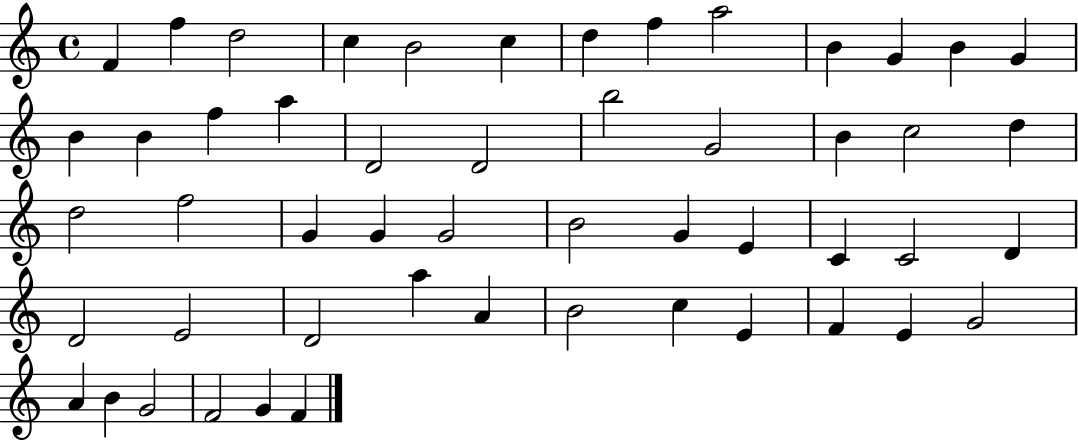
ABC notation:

X:1
T:
M:C
L:1/8
K:C
F2 f2 d4 | c2 B4 c2 | d2 f2 a4 | B2 G2 B2 G2 |
B2 B2 f2 a2 | D4 D4 | b4 G4 | B2 c4 d2 |
d4 f4 | G2 G2 G4 | B4 G2 E2 | C2 C4 D2 |
D4 E4 | D4 a2 A2 | B4 c2 E2 | F2 E2 G4 |
A2 B2 G4 | F4 G2 F2 |]